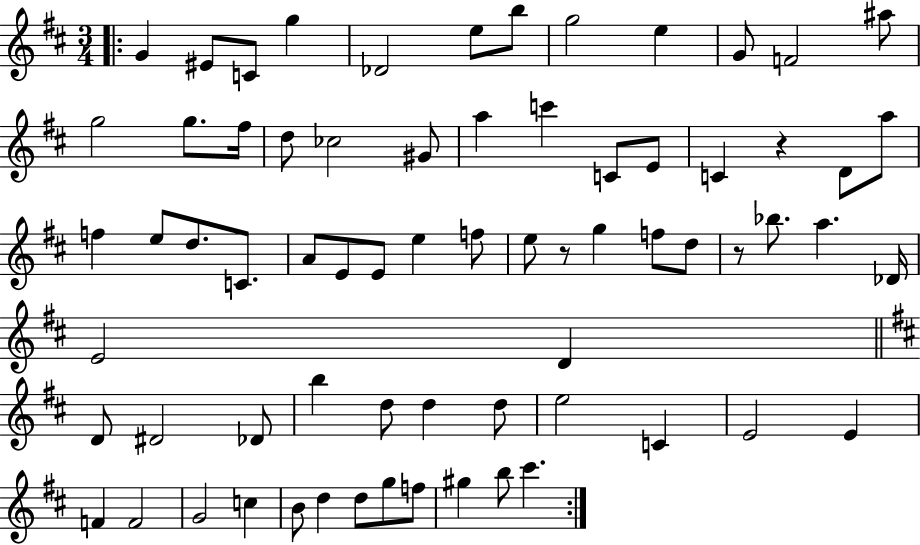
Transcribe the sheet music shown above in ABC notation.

X:1
T:
M:3/4
L:1/8
K:D
|: G2 ^E =C g2 | _D4 e b | g4 e2 | G =F4 ^a |
g4 g3/2 f/2 | d _c4 ^G | a2 =c'2 =C E | =C2 z2 D a |
=f2 e d3/2 =C3/2 | A E E e2 =f | e z g2 =f d | z _b3/2 a3 _D/2 |
E4 D2 ||
K:D
D ^D4 _D | b2 d d2 d | e4 =C2 | E4 E2 |
=F2 =F4 | G4 =c2 | B d2 d g =f | ^g2 b c'3 :|